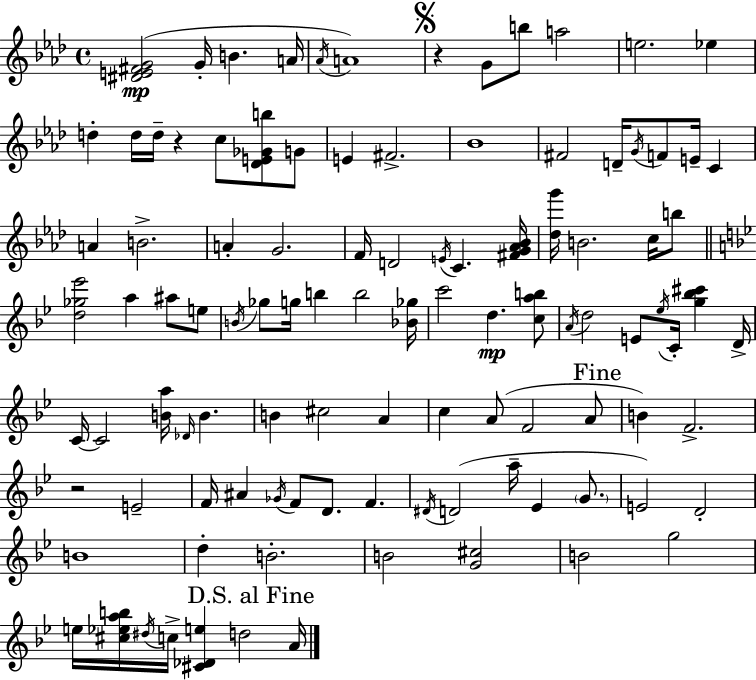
X:1
T:
M:C
L:1/8
K:Ab
(!mp![^D=E^FG]4 .G/2 =B3 =A/2 | {/A/2} =A8) !segno!| z2 G =b =a4 | =e6 _e2 |
.=d2 =d/2 !tenuto!=d/2 z2 c [_D=E_G=b] =G | =E2 !accent!^F6 | B8 | ^F4 !tenuto!=D/2 {/G/2} =F !tenuto!=E/2 C2 |
=A2 !accent!=B6 | .=A2 G6 | F/2 =D4 {/=E/2} C3 [^FGAB]/2 | [dg']/2 =B6 c/2 =b ||
K:Bb
[d_ge']4 a2 ^a =e | {/=B/2} _g =g/2 =b2 =b4 [_B_g]/2 | c'4 !mp!d3 [ca=b] | {/A/2} d4 =E {/_e/2} .C/2 [gb^c']2 !accent!D/2 |
C/2- C4 [=Ba]/2 {_D/2} =B3 | =B2 ^c4 A2 | c2 (A F4 A "^Fine"| =B2) !accent!F6 |
z4 !tenuto!=E4 | F/2 ^A2 {/_G/2} F D3/2 F3 | {/^D/2} (=D4 !tenuto!a/2 E2 G3/2 | =E4) .D4 |
=B8 | .d2 .=B6 | =B4 [G^c]4 | =B4 g4 |
=e/2 [^c_ea=b]/2 {/^d/2} !accent!=c/2 [^C_D=e]2 =d4 A/2 "^D.S. al Fine"|]